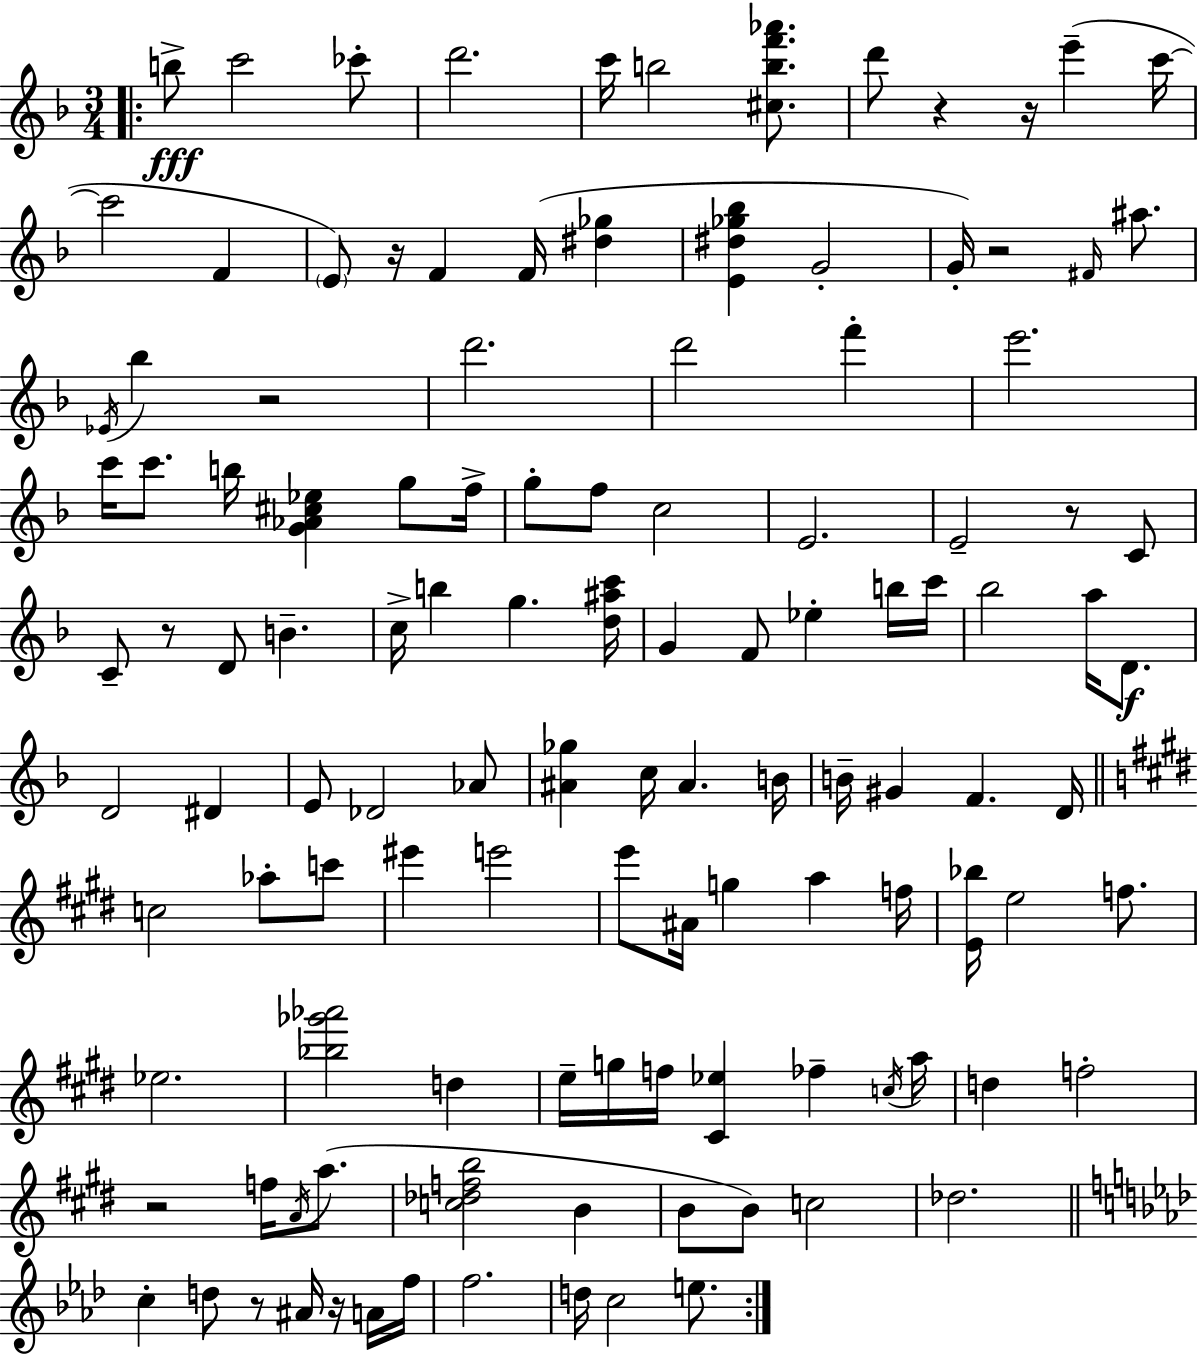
X:1
T:
M:3/4
L:1/8
K:F
|: !fff!!accent!=b c'4 ._c' | d'6 | c'/2 =b4 [^c=bf'_a']3/2 | d' z2 z/2 (!tenuto!e'2 c'/2- |
c'4 F2 | E) z/2 F2 (F/2 [^d_g]2 | [E^d_gb]2 .=G4 | .G/2) z4 {^F/2} ^a3/2 |
{/_E/2} b2 z4 | d'6 | d'4 .f'2 | e'6 |
c'/2 c'3/2 =b/2 [G_A^c_e]2 g !accent!f/2 | .g f c4 | E6 | !tenuto!E4 z C |
!tenuto!C z D !tenuto!=B3 | !accent!c/2 =b2 g3 [d^ac']/2 | G2 F ._e2 =b/2 c'/2 | b4 a/2 !f!D3/2 |
D4 ^D2 | E _D4 _A | [^A_g]2 c/2 ^A3 =B/2 | !tenuto!=B/2 ^G2 F3 D/2 ||
K:E
=c4 ._a =c' | ^e'2 =e'4 | e' ^A/2 =g2 =a2 =f/2 | [E_b]/2 e4 =f3/2 |
_e6 | [_b_g'_a']4 =d2 | !tenuto!e/2 =g/2 =f/2 [C_e]2 !tenuto!_f2 {/=c/2} a/2 | =d2 .=f4 |
z4 =f/2 {/A/2} (a3/2 | [=c_d=fb]4 B2 | B B) =c4 | _d6 ||
K:Fm
.c2 =d z ^A/2 z/2 =A/2 f/2 | f6 | =d/2 c4 =e3/2 :|